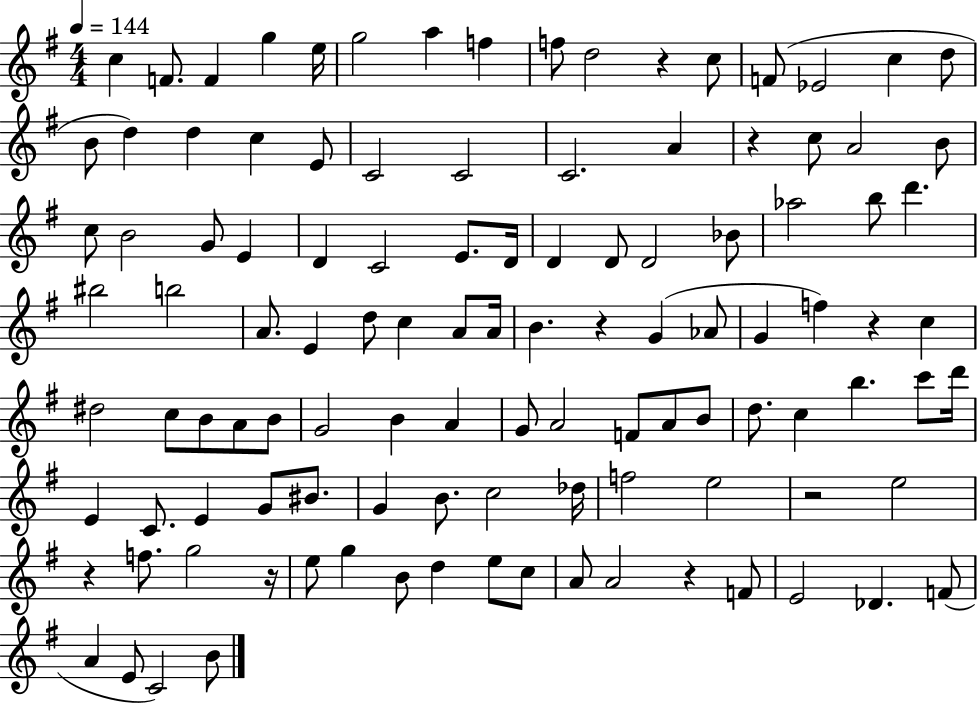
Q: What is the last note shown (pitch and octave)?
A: B4